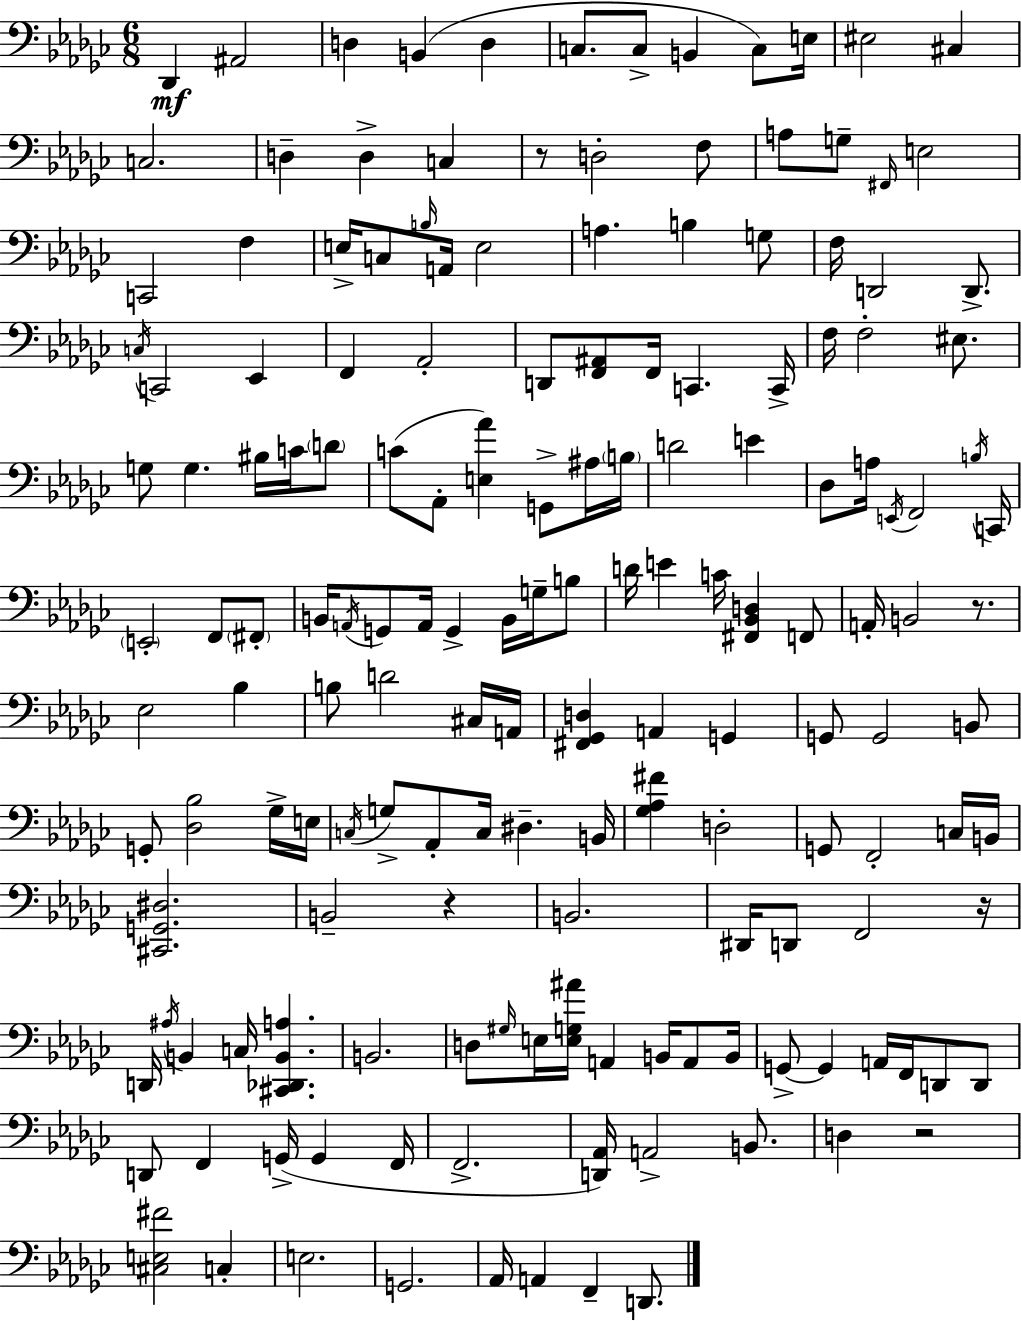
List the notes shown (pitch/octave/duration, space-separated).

Db2/q A#2/h D3/q B2/q D3/q C3/e. C3/e B2/q C3/e E3/s E#3/h C#3/q C3/h. D3/q D3/q C3/q R/e D3/h F3/e A3/e G3/e {F#2/s} E3/h C2/h F3/q E3/s C3/e {B3/s} A2/s E3/h A3/q. B3/q G3/e F3/s D2/h D2/e. {C3/s} C2/h Eb2/q F2/q Ab2/h D2/e [F2,A#2]/e F2/s C2/q. C2/s F3/s F3/h E#3/e. G3/e G3/q. B#3/s C4/s D4/e C4/e Ab2/e [E3,Ab4]/q G2/e A#3/s B3/s D4/h E4/q Db3/e A3/s {E2/s} F2/h {B3/s} C2/s E2/h F2/e F#2/e B2/s {A2/s} G2/e A2/s G2/q B2/s G3/s B3/e D4/s E4/q C4/s [F#2,Bb2,D3]/q F2/e A2/s B2/h R/e. Eb3/h Bb3/q B3/e D4/h C#3/s A2/s [F#2,Gb2,D3]/q A2/q G2/q G2/e G2/h B2/e G2/e [Db3,Bb3]/h Gb3/s E3/s {C3/s} G3/e Ab2/e C3/s D#3/q. B2/s [Gb3,Ab3,F#4]/q D3/h G2/e F2/h C3/s B2/s [C#2,G2,D#3]/h. B2/h R/q B2/h. D#2/s D2/e F2/h R/s D2/s {A#3/s} B2/q C3/s [C#2,Db2,B2,A3]/q. B2/h. D3/e {G#3/s} E3/s [E3,G3,A#4]/s A2/q B2/s A2/e B2/s G2/e G2/q A2/s F2/s D2/e D2/e D2/e F2/q G2/s G2/q F2/s F2/h. [D2,Ab2]/s A2/h B2/e. D3/q R/h [C#3,E3,F#4]/h C3/q E3/h. G2/h. Ab2/s A2/q F2/q D2/e.